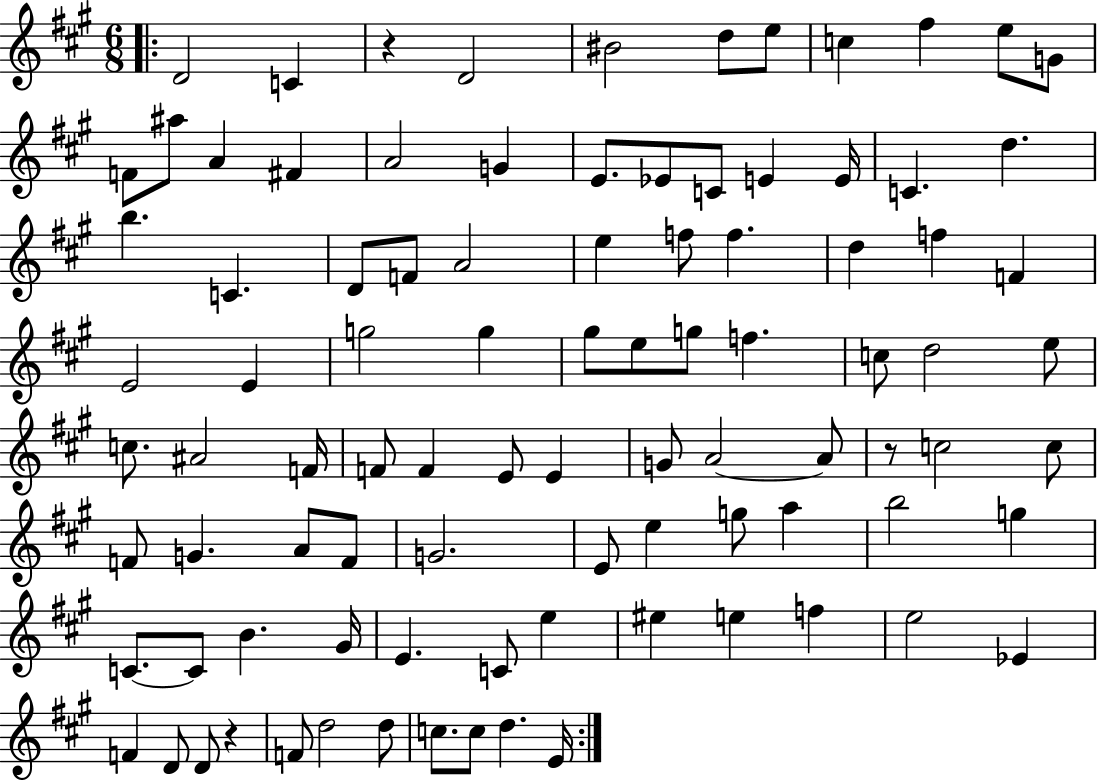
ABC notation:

X:1
T:
M:6/8
L:1/8
K:A
|: D4 =C2 | z2 D4 | ^B4 d e | =c2 f2 e =G |
=F ^a =A2 ^F2 | A4 =G2 | E3/2 _E =C =E2 =E/2 | =C3 d3 |
b3 =C3 | D =F A4 | e2 =f =f3 | d2 =f2 =F2 |
E4 E2 | =g4 =g2 | g e =g =f3 | =c d4 e |
=c3/2 ^A4 =F/2 | =F =F2 E E2 | =G A4- A | z =c4 =c |
=F =G3 A =F | =G6 | E e2 =g a2 | b4 =g2 |
=C3/2- =C B3 G/2 | E3 =C e2 | ^e2 =e2 =f2 | e4 _E2 |
=F2 D D z2 | =F d4 d | =c3/2 =c d3 E/2 :|